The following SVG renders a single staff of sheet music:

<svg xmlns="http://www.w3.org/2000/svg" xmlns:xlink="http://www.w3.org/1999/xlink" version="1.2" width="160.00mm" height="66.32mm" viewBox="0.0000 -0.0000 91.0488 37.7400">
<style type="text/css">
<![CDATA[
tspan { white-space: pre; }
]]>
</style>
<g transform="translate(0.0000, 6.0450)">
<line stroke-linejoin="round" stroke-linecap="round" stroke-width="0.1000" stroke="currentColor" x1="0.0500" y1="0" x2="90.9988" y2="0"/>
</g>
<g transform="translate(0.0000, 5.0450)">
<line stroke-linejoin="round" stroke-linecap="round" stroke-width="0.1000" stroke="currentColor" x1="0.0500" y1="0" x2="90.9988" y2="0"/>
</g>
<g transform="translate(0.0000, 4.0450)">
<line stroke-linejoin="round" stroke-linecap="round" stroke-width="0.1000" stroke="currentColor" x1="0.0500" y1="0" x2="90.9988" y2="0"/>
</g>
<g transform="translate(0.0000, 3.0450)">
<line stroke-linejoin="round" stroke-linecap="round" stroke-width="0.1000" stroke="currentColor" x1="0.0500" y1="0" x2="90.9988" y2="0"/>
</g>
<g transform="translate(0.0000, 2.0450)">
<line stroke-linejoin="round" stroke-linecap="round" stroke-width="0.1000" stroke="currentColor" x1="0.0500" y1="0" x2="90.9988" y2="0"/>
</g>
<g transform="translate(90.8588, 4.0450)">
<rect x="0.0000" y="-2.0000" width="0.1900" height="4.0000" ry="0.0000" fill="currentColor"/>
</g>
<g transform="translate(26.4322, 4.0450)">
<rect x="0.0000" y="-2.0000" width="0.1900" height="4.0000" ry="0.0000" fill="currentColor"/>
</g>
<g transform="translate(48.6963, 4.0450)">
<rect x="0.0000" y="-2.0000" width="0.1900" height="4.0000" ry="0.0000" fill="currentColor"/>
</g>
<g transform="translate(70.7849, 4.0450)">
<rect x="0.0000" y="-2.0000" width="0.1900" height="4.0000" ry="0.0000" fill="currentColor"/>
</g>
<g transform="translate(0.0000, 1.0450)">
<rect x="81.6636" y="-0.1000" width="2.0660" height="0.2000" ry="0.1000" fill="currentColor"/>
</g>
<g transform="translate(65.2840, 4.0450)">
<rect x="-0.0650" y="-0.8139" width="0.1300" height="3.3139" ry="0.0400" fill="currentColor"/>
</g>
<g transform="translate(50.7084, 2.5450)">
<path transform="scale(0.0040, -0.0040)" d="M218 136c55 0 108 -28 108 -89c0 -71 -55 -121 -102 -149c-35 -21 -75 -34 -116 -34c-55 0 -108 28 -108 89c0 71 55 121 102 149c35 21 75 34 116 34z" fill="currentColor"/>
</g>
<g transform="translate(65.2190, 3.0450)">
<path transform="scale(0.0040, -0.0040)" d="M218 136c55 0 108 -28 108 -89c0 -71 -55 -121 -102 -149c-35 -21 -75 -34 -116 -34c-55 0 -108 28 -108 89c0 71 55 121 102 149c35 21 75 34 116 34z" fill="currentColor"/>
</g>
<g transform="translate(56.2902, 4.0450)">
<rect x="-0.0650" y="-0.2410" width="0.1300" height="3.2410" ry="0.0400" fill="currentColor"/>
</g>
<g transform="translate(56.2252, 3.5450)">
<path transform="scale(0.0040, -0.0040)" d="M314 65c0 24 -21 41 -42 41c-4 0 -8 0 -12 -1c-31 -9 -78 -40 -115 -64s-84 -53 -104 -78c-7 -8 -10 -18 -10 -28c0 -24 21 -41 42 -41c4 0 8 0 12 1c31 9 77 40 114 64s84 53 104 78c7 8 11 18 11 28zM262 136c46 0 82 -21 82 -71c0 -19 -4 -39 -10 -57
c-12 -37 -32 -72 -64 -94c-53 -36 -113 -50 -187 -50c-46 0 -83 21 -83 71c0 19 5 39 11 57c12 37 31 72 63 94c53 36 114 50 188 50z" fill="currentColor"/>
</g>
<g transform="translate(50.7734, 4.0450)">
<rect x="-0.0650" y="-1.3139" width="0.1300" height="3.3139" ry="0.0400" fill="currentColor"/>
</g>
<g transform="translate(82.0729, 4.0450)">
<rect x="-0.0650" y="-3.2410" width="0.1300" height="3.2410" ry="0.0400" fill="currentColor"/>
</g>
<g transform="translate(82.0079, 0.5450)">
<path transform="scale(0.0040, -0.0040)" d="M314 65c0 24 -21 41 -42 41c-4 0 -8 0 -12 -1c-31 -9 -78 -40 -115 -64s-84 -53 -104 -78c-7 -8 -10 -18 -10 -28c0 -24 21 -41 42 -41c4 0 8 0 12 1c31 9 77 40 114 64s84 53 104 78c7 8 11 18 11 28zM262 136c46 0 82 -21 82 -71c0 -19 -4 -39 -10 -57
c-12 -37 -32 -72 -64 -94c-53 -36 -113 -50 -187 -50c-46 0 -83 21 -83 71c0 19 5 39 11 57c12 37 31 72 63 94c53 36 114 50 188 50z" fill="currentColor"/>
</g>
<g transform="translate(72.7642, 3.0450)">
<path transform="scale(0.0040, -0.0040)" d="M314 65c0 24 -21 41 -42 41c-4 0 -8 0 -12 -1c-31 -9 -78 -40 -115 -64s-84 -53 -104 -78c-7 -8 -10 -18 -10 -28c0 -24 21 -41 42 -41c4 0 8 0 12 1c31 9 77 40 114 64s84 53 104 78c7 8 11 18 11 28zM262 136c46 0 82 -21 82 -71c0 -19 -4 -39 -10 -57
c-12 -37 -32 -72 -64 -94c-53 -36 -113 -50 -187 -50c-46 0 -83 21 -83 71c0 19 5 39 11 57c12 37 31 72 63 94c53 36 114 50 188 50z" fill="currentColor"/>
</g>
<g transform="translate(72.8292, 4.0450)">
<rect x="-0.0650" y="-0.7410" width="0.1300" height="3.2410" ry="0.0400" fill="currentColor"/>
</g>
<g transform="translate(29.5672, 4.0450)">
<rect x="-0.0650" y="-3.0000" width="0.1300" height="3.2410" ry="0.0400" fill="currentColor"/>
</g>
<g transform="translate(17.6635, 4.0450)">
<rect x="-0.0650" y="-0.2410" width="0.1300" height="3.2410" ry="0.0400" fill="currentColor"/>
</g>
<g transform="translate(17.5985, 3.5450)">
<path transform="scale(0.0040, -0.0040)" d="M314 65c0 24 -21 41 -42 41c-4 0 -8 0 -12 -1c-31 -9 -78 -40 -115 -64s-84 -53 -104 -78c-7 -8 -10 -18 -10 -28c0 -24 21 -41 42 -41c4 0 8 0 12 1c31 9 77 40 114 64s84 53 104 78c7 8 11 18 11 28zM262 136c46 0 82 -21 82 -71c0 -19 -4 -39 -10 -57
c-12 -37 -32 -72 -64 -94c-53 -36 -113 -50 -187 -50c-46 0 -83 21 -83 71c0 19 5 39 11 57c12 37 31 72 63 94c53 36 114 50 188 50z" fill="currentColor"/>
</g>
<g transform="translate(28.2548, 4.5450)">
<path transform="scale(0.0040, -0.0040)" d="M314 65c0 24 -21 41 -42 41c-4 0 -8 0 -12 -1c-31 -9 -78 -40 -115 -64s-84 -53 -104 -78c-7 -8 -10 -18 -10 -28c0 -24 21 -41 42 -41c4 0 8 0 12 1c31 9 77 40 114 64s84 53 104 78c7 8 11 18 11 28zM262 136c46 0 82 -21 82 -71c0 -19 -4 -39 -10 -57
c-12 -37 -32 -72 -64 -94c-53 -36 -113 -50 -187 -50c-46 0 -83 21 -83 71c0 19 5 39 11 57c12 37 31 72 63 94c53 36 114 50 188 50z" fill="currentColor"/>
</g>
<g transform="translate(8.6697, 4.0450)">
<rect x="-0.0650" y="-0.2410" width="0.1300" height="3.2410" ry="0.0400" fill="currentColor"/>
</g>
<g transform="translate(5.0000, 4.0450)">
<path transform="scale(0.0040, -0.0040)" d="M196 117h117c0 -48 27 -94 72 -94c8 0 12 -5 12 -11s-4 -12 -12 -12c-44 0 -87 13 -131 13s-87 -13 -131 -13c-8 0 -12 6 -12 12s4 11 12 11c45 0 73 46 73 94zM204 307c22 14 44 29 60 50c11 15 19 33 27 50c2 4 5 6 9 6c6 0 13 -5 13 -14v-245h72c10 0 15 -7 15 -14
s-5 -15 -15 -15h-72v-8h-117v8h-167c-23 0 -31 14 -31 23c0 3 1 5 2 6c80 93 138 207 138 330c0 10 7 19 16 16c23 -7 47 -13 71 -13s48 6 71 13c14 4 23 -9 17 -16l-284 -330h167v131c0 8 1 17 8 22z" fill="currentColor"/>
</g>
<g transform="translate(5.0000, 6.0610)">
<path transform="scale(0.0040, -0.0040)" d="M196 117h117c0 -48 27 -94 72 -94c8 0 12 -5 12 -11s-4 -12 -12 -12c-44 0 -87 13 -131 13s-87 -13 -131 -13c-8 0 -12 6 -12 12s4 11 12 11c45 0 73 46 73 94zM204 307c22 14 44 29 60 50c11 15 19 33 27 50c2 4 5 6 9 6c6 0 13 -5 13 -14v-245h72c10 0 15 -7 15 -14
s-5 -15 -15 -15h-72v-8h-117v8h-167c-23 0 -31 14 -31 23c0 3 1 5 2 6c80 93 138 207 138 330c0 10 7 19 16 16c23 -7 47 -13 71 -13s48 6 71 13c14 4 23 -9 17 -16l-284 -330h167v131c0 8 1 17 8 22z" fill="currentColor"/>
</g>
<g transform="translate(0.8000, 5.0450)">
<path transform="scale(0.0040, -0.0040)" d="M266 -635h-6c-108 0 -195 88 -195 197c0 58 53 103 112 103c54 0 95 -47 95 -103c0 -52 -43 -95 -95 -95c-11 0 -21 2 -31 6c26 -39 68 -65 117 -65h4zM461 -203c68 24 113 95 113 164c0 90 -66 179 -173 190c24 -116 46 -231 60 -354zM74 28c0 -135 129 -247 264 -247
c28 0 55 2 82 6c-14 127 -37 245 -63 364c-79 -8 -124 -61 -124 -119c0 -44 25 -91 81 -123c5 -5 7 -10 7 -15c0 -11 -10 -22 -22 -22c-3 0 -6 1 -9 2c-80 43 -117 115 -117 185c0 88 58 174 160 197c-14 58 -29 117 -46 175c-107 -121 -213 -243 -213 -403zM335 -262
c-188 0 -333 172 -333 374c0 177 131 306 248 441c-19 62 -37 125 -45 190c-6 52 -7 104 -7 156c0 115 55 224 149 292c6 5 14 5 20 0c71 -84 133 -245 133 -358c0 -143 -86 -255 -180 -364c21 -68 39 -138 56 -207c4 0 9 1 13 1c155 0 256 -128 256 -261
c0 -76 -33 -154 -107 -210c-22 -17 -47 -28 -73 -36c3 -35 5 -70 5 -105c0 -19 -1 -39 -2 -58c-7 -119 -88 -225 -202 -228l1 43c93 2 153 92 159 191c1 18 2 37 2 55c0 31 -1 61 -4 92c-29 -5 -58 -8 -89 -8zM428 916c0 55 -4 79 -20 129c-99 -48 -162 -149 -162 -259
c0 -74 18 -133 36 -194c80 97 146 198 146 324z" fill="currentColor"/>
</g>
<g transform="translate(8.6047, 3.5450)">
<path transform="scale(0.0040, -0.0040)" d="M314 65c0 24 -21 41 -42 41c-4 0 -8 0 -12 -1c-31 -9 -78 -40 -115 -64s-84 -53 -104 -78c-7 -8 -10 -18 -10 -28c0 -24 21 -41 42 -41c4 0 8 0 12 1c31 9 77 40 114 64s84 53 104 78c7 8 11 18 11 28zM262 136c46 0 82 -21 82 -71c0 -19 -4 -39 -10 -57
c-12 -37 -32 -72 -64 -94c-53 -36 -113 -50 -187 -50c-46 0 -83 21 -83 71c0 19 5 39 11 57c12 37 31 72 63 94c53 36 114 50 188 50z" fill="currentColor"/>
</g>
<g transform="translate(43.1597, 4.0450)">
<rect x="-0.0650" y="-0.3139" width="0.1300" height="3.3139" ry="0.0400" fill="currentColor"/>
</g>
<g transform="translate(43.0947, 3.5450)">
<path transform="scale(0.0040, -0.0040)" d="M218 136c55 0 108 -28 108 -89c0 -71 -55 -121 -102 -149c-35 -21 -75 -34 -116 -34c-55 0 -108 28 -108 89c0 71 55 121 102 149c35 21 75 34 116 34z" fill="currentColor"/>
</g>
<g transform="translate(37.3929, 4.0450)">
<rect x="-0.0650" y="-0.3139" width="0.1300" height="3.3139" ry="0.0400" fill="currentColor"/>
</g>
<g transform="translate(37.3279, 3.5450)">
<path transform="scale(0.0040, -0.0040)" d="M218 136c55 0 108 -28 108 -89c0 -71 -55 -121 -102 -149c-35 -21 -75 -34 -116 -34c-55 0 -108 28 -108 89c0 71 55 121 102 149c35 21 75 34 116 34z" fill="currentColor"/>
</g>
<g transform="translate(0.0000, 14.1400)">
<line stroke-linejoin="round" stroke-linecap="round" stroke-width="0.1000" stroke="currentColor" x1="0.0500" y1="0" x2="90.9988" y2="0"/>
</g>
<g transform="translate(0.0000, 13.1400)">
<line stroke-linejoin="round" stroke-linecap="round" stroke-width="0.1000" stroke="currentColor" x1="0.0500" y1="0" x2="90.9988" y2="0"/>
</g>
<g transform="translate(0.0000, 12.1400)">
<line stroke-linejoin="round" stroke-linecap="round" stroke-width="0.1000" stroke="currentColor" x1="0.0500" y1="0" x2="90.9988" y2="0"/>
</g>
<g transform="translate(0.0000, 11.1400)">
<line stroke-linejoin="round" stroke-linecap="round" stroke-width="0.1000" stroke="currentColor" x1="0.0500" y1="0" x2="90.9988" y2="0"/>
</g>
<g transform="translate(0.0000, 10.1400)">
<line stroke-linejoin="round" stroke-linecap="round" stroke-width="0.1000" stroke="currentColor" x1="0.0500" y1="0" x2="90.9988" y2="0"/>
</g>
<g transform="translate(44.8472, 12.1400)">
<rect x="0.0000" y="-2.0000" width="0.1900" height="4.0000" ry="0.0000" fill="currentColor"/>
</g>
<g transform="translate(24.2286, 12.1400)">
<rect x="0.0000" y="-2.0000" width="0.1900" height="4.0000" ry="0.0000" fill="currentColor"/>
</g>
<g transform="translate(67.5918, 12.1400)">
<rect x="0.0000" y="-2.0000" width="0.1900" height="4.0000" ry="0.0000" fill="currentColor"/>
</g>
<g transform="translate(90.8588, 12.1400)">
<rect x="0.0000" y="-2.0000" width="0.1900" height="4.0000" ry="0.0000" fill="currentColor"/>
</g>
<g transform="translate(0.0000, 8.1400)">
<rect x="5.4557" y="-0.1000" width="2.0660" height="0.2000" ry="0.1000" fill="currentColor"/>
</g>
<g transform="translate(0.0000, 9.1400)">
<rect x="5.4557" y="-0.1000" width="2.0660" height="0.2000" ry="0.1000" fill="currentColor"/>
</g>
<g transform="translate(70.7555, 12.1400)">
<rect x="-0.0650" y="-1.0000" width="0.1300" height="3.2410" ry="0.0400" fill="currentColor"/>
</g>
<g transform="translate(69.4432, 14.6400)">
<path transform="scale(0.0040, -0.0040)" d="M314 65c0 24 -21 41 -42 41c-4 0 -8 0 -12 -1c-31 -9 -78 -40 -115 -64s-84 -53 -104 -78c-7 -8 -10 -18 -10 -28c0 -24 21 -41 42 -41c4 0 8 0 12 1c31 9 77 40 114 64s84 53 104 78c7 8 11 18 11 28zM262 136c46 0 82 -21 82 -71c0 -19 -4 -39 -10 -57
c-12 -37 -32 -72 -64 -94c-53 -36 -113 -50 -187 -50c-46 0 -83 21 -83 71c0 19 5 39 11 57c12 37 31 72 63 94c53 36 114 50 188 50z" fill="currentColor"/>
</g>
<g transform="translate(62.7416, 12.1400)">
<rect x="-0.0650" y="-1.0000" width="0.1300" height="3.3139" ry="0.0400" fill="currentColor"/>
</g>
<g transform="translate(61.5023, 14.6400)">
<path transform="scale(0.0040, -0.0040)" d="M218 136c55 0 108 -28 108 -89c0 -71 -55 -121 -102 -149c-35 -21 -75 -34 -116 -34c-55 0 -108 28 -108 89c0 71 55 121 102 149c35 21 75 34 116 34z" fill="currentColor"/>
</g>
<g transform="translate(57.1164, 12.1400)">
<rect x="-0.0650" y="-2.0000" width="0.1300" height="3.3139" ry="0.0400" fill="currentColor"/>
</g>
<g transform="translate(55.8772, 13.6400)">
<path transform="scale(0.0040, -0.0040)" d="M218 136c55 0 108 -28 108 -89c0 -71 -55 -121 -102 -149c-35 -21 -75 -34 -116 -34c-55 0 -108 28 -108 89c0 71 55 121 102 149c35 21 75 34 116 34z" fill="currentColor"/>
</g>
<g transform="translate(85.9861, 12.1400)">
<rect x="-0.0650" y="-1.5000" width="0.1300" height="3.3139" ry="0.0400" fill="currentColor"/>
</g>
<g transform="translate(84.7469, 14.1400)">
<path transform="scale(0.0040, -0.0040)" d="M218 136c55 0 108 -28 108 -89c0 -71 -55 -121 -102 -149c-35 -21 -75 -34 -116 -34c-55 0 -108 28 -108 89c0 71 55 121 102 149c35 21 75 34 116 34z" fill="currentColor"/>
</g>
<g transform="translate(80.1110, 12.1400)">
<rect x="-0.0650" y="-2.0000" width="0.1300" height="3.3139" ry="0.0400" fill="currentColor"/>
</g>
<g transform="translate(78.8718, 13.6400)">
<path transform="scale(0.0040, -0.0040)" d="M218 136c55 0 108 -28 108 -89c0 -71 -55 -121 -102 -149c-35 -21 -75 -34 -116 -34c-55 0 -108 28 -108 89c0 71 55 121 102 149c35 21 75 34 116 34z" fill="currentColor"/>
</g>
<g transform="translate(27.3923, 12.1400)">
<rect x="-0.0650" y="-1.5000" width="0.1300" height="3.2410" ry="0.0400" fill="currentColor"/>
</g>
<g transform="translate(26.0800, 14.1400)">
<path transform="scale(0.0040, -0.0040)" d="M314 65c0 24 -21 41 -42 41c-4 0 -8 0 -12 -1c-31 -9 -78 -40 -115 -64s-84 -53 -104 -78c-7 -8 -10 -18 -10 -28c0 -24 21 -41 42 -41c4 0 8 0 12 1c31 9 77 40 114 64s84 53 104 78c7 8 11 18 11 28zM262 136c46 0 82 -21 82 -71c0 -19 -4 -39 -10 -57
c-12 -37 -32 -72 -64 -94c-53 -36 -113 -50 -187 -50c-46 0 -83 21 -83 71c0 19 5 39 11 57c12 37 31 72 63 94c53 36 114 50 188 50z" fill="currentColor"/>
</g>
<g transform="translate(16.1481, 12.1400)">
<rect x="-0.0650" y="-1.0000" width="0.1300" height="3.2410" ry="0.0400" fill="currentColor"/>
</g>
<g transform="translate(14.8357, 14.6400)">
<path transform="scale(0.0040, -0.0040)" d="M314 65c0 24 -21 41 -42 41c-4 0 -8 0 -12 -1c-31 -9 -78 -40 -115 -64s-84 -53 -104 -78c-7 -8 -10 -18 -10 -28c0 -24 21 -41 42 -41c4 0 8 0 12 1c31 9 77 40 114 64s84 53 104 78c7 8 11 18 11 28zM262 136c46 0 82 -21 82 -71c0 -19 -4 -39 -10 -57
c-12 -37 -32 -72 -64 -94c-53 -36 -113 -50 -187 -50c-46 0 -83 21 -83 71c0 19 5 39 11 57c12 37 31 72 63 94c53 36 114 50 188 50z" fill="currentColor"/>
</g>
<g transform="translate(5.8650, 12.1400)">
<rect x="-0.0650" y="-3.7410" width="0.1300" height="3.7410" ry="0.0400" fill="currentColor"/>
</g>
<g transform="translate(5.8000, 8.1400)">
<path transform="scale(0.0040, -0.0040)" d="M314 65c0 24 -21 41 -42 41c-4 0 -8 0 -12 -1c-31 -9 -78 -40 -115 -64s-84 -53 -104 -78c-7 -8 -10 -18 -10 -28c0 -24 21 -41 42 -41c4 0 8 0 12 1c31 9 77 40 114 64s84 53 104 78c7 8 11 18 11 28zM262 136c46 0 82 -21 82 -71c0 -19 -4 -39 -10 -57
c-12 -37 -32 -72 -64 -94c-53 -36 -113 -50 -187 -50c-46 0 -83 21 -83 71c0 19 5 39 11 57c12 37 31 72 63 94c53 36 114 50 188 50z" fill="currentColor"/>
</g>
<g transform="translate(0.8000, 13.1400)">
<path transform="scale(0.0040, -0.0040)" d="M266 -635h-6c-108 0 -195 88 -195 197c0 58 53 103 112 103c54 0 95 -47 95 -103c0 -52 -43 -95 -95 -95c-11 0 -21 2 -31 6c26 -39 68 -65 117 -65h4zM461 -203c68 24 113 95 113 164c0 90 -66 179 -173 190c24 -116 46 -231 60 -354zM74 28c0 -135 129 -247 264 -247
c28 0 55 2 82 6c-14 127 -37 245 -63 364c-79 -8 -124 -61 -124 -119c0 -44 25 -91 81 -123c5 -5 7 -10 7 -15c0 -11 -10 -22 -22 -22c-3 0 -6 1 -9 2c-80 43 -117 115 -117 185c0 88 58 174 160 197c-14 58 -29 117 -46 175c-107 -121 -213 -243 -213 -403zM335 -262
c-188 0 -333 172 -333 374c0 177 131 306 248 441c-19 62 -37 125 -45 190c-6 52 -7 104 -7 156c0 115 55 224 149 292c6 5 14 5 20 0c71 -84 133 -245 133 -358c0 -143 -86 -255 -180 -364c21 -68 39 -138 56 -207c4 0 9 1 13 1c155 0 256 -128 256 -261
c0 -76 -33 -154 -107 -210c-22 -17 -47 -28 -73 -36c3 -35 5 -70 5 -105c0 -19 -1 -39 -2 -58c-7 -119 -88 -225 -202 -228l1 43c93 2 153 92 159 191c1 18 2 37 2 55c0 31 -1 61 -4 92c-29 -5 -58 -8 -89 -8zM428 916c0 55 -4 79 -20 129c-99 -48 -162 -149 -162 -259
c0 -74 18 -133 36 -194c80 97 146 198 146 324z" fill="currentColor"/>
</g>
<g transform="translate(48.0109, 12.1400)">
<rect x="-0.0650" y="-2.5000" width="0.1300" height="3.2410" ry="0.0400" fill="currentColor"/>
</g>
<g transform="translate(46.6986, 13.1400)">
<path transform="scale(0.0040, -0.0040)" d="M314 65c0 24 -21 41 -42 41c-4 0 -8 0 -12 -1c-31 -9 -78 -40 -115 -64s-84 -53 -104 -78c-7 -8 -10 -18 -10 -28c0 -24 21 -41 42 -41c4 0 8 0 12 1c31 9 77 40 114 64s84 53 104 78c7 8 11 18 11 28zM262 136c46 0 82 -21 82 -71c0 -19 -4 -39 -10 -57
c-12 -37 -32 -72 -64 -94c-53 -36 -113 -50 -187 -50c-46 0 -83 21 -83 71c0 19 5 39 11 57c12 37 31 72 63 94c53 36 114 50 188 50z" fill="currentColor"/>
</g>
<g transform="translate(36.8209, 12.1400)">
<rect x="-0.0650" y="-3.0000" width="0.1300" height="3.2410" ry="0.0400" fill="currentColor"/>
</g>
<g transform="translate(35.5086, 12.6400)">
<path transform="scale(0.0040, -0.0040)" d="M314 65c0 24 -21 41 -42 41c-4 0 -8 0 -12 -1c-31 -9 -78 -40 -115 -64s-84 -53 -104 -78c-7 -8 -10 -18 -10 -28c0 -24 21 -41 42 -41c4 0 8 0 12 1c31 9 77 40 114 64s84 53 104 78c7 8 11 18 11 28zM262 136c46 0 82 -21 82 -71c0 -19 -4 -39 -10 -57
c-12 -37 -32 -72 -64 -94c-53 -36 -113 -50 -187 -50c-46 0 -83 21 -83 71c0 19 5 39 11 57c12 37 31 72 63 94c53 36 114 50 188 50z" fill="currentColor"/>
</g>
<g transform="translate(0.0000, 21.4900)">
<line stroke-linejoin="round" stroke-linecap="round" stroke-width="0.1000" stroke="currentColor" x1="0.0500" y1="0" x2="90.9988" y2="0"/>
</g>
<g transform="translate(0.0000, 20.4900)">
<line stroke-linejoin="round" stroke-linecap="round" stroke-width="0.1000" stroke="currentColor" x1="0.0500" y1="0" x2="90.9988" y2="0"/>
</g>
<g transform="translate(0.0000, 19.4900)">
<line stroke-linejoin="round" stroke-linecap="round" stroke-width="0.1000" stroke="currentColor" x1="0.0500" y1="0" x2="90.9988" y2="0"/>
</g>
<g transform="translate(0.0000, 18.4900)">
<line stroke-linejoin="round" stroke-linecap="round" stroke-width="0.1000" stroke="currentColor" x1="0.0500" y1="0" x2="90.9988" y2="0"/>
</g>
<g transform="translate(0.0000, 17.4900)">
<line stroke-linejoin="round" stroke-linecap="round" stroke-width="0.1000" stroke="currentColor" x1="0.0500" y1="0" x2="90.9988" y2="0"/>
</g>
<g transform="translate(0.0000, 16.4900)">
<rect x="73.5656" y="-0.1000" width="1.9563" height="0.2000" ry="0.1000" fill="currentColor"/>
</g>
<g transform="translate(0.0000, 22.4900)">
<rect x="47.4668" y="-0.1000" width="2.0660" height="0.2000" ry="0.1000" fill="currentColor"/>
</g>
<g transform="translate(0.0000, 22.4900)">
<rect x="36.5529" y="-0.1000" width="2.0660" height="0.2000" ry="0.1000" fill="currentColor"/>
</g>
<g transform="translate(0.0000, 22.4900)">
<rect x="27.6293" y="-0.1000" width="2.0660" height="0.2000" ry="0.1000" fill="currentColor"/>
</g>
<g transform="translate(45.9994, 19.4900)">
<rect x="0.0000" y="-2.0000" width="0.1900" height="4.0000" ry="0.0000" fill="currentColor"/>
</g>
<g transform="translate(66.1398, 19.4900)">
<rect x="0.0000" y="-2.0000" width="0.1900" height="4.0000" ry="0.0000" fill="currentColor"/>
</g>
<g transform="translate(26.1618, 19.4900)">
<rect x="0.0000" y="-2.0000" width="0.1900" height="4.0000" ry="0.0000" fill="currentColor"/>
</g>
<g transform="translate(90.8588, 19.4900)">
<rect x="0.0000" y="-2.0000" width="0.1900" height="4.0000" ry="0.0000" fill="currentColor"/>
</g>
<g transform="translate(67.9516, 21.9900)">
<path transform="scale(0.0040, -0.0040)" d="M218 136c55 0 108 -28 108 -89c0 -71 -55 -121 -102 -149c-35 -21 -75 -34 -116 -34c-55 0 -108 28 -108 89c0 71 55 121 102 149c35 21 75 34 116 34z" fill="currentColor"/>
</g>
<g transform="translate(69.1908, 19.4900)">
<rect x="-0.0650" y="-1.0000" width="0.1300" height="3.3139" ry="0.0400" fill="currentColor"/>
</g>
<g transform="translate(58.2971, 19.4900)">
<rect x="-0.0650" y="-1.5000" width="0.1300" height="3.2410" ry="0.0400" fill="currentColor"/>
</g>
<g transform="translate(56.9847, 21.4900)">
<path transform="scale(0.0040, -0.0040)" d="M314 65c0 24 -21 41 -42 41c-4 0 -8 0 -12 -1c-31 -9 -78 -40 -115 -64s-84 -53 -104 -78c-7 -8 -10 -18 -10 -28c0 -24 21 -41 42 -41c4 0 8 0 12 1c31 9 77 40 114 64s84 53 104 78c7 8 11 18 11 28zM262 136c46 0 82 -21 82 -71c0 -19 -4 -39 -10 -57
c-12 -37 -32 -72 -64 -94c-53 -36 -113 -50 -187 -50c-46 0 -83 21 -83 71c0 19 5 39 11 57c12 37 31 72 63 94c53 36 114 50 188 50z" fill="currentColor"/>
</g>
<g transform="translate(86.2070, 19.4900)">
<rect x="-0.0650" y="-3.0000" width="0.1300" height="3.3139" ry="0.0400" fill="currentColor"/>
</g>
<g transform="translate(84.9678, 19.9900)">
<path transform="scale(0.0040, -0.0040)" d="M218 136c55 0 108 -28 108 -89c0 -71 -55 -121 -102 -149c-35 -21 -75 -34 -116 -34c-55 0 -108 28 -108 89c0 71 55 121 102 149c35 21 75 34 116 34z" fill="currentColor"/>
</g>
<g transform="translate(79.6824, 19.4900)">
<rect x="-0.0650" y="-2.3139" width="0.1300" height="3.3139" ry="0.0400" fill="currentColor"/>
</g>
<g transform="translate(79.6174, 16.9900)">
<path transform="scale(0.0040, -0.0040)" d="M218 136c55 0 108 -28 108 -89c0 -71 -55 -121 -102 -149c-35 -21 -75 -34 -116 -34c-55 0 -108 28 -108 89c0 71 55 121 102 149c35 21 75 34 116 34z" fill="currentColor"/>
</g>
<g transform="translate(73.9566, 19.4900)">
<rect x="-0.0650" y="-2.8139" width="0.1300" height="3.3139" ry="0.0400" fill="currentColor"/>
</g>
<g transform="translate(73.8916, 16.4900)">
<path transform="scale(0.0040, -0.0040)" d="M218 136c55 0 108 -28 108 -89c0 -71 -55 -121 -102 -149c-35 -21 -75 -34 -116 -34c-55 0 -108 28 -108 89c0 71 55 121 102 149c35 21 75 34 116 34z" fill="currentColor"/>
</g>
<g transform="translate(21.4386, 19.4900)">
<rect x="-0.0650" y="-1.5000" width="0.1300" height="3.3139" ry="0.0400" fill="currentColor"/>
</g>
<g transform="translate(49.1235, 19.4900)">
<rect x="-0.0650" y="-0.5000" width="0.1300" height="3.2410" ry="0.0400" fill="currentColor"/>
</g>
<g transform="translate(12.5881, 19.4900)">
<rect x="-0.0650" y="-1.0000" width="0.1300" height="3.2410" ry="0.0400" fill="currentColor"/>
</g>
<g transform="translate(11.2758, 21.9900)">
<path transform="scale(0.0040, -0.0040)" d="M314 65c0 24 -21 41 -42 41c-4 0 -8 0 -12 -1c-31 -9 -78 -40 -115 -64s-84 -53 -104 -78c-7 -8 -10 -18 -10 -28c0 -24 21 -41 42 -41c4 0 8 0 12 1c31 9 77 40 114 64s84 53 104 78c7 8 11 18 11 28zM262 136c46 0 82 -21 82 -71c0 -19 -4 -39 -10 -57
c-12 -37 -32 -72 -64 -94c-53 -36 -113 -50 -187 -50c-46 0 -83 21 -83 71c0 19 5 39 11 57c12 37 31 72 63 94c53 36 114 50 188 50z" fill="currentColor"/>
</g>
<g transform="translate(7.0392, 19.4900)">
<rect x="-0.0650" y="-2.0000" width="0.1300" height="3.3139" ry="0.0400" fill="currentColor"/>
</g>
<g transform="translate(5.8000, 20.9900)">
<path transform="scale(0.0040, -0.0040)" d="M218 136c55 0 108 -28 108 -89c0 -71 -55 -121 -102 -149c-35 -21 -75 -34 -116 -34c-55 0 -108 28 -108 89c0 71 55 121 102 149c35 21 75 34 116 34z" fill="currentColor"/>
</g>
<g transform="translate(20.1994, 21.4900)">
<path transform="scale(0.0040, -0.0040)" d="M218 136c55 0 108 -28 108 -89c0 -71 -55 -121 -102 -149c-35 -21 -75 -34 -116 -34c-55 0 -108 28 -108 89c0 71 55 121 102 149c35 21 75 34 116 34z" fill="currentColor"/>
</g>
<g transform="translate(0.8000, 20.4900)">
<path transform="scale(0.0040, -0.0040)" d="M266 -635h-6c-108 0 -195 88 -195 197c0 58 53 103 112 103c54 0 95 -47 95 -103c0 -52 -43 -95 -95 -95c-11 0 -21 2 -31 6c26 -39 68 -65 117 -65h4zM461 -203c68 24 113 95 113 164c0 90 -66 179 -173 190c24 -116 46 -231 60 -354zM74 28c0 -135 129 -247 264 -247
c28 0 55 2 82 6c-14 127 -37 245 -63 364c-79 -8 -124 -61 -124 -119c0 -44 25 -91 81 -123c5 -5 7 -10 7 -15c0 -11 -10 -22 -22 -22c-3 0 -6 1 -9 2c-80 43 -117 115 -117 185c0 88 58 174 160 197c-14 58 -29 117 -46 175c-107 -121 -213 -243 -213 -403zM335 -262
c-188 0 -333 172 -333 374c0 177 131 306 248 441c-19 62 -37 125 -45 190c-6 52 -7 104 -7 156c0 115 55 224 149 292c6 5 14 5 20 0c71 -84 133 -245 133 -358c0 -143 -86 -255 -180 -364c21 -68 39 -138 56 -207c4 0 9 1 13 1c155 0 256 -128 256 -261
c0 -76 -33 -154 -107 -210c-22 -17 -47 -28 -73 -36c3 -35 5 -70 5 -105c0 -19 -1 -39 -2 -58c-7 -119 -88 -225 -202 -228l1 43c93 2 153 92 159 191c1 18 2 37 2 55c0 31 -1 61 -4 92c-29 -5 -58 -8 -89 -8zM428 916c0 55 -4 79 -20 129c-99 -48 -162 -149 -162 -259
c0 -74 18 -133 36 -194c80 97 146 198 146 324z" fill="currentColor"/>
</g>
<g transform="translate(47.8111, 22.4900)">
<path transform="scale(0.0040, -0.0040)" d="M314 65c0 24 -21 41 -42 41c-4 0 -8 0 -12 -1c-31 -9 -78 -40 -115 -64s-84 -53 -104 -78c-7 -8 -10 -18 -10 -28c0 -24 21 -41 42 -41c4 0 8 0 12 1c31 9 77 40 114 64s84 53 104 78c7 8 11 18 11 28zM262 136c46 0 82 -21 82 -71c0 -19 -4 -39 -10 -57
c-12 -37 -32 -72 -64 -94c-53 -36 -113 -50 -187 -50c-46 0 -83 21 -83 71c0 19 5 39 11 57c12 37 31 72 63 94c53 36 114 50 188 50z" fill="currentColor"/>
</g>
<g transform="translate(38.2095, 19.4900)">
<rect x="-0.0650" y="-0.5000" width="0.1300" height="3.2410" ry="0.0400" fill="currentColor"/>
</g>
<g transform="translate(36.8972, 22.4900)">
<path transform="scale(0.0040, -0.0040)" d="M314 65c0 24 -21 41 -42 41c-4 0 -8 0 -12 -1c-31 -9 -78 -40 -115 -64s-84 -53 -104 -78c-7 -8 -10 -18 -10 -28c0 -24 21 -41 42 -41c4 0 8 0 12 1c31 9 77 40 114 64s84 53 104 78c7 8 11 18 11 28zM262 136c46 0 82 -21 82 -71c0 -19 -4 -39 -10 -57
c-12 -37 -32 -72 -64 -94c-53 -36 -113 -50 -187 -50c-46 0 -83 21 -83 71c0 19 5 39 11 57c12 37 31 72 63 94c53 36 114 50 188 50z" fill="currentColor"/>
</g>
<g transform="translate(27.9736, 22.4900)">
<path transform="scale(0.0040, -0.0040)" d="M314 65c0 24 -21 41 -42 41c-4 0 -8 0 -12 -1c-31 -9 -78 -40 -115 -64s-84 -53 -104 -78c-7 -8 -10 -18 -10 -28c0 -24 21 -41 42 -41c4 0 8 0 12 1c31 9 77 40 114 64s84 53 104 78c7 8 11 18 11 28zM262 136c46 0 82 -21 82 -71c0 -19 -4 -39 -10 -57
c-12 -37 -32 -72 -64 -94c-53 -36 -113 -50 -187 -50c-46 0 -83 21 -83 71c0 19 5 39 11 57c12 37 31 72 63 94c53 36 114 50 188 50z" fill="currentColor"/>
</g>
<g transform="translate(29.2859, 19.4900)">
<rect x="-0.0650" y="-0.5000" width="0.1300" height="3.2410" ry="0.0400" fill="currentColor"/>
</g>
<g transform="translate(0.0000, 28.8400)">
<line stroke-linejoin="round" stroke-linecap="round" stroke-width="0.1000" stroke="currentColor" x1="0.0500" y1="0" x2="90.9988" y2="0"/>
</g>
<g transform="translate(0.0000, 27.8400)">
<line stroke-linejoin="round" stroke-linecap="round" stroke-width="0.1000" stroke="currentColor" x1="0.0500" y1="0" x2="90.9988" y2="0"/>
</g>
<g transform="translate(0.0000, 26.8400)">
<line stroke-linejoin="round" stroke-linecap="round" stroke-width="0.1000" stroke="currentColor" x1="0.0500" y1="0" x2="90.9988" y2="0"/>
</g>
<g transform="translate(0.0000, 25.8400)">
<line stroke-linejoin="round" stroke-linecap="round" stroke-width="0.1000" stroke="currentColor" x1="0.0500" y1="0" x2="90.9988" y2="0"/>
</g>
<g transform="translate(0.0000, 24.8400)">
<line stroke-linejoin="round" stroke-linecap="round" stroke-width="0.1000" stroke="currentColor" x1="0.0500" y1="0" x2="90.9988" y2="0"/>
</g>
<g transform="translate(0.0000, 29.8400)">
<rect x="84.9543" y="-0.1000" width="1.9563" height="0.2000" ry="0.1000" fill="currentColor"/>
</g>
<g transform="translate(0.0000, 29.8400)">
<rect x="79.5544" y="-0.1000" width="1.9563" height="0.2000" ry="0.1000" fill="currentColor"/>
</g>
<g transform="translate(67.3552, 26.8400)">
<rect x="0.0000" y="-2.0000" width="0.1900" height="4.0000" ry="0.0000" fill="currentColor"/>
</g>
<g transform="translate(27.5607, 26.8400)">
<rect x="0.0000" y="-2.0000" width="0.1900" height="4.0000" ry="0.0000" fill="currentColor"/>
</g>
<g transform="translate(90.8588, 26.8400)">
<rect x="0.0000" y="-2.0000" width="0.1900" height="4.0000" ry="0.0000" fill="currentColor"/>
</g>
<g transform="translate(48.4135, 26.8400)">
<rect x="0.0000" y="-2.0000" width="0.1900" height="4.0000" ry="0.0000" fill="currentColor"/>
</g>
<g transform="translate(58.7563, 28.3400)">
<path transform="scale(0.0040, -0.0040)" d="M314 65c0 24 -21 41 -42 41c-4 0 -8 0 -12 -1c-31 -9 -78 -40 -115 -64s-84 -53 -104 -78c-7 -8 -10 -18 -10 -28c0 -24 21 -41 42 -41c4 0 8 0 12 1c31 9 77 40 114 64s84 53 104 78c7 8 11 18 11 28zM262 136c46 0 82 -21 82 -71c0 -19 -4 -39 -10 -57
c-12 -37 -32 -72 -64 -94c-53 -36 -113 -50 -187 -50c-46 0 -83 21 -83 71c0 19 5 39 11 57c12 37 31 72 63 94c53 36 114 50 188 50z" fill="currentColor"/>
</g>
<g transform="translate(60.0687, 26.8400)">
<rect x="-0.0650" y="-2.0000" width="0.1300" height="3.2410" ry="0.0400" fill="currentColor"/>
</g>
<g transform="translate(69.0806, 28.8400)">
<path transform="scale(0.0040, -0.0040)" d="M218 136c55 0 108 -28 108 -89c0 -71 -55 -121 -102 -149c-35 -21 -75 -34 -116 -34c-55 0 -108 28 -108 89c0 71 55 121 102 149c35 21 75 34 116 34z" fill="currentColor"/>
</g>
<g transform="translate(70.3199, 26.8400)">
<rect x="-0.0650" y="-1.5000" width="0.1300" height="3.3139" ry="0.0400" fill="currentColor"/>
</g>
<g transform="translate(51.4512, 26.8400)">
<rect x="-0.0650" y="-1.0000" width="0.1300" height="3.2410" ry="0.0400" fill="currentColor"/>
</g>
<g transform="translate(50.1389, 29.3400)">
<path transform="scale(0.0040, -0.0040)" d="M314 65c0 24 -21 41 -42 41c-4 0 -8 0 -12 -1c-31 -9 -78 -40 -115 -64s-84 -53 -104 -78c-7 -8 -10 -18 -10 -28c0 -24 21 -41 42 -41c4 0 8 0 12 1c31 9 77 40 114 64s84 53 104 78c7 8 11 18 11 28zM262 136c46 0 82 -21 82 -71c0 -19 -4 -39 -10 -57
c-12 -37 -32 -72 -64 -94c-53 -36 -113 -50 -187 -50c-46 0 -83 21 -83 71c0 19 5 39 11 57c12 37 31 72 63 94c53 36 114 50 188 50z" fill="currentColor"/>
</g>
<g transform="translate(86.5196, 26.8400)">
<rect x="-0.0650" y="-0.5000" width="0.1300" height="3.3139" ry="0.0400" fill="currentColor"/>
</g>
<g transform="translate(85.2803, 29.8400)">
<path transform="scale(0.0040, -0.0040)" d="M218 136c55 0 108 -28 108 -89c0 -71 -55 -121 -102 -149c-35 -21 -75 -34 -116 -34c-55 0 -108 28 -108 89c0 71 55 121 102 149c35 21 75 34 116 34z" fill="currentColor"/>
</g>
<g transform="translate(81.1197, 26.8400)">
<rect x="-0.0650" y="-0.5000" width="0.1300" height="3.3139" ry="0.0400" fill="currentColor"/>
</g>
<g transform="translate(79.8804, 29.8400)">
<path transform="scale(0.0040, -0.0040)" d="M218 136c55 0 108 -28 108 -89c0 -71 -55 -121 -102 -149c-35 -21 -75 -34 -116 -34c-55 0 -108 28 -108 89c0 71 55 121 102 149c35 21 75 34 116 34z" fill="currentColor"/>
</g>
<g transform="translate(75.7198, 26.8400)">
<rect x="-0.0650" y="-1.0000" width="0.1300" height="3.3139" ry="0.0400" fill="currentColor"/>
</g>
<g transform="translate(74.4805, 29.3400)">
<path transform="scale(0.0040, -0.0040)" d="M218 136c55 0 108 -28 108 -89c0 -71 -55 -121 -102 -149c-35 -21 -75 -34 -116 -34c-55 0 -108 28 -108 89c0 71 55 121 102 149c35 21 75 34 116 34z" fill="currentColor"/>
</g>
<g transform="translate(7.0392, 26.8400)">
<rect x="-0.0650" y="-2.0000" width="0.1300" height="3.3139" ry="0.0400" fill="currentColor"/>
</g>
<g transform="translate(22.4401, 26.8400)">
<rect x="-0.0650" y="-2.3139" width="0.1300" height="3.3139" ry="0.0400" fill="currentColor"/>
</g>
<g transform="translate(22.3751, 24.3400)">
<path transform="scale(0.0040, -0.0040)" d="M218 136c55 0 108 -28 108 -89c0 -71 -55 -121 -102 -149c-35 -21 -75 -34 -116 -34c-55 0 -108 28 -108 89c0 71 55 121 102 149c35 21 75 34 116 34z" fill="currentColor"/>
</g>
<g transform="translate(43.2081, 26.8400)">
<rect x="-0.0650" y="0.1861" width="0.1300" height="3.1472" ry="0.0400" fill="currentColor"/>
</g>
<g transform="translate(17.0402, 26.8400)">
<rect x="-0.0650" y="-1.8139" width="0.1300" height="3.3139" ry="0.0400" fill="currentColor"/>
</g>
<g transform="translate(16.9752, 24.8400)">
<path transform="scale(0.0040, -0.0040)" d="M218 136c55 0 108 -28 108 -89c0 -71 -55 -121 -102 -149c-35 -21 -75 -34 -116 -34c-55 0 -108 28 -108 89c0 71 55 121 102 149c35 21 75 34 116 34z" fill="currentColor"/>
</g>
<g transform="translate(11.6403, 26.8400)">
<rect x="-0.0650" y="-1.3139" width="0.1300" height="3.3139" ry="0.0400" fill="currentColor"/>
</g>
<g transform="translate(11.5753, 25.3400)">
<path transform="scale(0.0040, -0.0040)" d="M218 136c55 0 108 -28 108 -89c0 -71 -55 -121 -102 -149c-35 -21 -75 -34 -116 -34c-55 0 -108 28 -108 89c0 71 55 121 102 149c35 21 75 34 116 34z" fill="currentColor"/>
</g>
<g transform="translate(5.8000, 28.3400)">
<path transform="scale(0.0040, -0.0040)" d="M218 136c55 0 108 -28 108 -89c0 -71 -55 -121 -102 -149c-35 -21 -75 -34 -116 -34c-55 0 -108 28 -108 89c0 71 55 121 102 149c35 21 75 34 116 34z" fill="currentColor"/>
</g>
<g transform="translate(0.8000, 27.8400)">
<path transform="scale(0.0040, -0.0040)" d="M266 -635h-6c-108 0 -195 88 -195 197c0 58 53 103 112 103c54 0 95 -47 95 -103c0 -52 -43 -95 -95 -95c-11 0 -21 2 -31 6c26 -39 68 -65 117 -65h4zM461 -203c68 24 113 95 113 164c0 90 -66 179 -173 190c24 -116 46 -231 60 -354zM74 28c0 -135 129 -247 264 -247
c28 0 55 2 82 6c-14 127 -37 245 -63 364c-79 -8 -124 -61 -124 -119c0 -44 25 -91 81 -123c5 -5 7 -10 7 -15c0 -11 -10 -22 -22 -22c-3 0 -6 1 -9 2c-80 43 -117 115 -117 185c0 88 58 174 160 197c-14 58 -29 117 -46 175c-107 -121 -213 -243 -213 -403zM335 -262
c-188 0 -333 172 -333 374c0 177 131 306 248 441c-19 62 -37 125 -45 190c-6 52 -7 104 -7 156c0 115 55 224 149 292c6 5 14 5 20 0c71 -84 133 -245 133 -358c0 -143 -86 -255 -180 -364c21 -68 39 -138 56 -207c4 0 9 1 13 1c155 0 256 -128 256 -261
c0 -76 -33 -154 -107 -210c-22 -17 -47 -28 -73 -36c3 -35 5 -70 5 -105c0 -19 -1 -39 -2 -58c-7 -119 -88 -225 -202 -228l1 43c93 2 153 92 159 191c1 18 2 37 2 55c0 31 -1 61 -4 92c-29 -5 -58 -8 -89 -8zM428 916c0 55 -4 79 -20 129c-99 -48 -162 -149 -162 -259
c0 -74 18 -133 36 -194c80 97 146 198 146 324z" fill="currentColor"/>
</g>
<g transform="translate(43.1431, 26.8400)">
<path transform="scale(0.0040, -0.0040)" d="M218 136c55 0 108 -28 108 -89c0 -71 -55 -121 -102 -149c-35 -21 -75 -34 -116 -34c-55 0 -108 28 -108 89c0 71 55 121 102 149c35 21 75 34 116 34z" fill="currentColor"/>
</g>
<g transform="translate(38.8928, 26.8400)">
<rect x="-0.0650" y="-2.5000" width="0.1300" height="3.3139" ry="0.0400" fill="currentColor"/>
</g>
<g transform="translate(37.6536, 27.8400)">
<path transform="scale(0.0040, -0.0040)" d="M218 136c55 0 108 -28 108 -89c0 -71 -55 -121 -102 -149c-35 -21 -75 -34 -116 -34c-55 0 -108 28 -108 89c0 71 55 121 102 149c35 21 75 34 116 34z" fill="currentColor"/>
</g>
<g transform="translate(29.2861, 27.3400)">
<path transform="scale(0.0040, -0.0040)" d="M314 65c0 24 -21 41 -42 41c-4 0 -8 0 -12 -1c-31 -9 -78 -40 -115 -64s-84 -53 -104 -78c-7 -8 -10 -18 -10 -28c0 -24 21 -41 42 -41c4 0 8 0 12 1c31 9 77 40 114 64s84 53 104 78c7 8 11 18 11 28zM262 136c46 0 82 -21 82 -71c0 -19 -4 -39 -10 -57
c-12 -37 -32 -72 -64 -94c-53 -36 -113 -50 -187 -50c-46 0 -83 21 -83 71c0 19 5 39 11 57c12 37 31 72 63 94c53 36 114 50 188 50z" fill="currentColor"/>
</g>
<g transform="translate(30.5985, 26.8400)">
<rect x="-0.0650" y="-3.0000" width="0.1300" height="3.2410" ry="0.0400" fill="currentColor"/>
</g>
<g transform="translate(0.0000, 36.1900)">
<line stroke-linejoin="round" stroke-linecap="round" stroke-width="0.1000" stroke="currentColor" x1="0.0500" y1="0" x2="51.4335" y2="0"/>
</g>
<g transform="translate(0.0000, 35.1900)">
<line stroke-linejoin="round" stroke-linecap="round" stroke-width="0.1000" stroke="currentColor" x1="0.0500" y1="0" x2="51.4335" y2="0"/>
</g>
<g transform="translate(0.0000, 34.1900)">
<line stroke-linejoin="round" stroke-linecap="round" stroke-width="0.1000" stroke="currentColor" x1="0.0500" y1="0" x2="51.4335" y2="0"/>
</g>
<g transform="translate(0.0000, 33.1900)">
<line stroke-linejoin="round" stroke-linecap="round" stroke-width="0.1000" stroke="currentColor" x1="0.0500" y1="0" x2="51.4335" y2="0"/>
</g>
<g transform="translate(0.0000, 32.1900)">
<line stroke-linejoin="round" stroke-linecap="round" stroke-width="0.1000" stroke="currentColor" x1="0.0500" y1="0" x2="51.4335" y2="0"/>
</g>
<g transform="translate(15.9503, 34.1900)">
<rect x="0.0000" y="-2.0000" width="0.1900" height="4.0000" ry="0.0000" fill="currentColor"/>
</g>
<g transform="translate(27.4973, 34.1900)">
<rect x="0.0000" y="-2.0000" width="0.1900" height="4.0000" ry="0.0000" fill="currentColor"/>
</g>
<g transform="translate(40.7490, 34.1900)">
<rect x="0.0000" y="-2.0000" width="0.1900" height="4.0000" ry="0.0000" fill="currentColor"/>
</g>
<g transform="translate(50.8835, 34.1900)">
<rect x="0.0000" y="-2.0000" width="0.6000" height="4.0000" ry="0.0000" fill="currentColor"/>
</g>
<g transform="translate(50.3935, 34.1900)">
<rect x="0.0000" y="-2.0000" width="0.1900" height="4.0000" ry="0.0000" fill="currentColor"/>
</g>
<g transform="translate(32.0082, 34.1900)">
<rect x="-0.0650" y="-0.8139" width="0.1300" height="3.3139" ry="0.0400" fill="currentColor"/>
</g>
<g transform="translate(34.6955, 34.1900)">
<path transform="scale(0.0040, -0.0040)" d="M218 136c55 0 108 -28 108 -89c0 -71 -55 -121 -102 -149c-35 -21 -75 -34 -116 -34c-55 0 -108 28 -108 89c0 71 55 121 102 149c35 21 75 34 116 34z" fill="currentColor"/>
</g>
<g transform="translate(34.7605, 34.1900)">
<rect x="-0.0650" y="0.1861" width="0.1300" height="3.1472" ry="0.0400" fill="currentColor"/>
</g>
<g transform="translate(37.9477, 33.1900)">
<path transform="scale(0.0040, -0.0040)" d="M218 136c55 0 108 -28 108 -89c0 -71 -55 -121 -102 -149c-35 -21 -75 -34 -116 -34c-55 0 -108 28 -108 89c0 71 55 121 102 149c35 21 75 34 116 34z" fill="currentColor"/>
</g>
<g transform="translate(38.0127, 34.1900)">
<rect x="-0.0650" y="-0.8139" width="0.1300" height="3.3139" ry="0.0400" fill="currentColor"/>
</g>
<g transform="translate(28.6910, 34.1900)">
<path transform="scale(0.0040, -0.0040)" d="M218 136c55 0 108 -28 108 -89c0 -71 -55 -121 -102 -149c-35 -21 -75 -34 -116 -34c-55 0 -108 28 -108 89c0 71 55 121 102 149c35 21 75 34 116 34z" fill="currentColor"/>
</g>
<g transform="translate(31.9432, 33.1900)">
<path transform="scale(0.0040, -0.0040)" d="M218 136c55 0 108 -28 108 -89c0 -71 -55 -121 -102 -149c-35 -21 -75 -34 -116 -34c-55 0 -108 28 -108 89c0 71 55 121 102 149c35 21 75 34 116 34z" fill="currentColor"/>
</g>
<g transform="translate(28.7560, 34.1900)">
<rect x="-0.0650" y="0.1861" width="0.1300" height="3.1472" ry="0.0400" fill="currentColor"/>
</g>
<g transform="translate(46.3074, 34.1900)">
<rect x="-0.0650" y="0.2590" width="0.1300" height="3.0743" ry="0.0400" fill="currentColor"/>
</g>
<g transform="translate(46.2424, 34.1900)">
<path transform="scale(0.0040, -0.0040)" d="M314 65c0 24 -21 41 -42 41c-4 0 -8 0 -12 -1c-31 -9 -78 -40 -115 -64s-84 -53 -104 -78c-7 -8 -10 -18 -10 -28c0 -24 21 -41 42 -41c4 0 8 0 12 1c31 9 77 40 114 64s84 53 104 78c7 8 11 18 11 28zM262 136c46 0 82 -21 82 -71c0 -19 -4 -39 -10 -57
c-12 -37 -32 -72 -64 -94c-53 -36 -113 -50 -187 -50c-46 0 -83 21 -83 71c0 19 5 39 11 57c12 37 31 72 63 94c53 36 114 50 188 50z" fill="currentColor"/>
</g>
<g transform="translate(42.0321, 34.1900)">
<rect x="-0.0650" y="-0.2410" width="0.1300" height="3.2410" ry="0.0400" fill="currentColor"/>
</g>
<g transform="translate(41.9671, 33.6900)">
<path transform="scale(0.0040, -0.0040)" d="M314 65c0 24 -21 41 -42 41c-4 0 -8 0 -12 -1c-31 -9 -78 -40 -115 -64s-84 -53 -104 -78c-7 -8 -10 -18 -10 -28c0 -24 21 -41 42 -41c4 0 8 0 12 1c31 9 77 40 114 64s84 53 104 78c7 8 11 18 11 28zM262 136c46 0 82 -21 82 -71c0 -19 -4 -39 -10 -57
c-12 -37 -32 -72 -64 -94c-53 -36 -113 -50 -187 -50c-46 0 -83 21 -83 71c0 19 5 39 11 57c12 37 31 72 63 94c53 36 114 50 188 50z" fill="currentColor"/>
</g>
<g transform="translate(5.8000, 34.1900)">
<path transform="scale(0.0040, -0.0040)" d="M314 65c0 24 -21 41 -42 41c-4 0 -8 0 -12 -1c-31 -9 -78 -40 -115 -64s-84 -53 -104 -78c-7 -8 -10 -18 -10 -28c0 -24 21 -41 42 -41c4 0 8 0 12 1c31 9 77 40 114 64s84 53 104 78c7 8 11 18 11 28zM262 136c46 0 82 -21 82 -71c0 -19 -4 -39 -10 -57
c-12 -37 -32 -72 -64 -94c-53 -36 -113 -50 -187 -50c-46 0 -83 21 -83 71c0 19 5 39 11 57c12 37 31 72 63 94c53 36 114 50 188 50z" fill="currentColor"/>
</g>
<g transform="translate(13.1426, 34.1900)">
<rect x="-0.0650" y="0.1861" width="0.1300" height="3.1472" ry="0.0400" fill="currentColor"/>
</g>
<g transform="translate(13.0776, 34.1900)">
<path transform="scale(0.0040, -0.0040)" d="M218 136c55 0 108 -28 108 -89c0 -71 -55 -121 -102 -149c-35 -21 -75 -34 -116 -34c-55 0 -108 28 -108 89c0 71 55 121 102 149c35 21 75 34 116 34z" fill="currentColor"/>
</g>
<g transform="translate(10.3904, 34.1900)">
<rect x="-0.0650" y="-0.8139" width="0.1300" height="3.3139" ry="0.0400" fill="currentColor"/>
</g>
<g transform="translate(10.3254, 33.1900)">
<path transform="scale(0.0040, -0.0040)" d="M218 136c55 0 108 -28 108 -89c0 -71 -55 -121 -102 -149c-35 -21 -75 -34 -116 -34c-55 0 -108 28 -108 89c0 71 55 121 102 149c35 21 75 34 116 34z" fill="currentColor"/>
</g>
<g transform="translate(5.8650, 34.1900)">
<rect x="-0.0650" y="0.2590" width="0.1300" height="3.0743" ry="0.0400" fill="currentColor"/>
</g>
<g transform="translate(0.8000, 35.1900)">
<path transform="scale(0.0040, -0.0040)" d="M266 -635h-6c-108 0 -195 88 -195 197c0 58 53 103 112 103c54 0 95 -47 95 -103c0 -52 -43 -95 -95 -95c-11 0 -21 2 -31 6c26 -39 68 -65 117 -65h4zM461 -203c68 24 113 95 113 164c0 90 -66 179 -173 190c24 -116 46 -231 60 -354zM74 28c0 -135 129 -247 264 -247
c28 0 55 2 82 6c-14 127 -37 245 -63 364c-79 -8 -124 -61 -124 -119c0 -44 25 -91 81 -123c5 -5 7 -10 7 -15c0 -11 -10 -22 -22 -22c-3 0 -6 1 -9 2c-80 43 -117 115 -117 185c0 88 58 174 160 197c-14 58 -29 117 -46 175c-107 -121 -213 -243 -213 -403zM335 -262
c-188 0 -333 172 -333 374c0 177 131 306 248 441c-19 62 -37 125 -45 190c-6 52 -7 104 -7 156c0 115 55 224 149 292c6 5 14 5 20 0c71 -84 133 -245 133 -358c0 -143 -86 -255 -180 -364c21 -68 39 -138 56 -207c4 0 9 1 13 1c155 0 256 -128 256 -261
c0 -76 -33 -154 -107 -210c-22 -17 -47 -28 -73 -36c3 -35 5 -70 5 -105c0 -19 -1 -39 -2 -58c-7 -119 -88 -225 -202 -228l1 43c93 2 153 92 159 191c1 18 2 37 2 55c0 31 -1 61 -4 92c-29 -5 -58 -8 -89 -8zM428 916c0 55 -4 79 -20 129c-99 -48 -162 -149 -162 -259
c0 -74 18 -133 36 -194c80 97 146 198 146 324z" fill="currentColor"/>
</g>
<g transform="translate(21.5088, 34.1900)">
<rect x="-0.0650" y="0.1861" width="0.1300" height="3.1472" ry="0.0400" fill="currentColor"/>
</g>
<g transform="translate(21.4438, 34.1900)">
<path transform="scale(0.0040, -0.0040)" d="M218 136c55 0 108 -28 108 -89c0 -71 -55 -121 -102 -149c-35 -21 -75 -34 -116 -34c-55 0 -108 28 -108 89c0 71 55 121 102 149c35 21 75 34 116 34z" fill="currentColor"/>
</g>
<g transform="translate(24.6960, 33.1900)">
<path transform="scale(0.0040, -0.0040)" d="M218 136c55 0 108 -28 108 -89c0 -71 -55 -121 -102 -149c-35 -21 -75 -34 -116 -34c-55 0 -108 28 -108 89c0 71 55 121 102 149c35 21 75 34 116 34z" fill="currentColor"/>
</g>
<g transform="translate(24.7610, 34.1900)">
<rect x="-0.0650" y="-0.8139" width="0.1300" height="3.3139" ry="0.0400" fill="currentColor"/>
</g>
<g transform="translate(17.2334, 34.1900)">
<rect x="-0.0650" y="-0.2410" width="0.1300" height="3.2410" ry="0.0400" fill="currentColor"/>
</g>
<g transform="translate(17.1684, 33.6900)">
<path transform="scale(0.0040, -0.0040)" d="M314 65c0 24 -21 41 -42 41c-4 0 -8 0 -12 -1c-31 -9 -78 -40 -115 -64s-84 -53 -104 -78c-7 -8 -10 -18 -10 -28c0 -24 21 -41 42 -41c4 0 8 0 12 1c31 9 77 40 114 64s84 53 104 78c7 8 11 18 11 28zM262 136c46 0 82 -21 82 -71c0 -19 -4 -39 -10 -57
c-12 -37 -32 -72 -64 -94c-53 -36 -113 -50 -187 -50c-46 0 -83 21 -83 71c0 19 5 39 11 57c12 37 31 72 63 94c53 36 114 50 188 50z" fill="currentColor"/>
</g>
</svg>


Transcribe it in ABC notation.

X:1
T:
M:4/4
L:1/8
K:C
c4 c4 | A4 c2 c2 | e2 c4 d2 | d4 b4 |
c'4 D4 | E4 A4 | G4 F2 D2 | D4 F2 E2 |
F2 D4 E2 | C4 C4 | C4 E4 | D2 a2 g2 A2 |
F2 e2 f2 g2 | A4 G2 B2 | D4 F4 | E2 D2 C2 C2 |
B4 d2 B2 | c4 B2 d2 | B2 d2 B2 d2 | c4 B4 |]